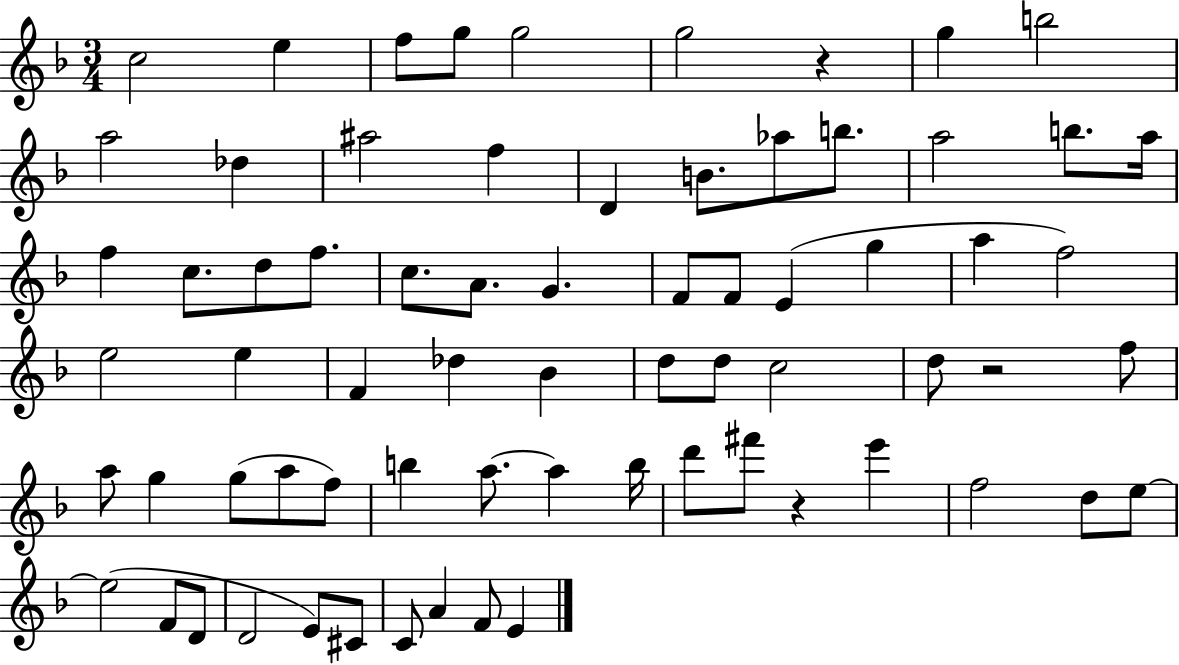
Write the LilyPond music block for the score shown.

{
  \clef treble
  \numericTimeSignature
  \time 3/4
  \key f \major
  c''2 e''4 | f''8 g''8 g''2 | g''2 r4 | g''4 b''2 | \break a''2 des''4 | ais''2 f''4 | d'4 b'8. aes''8 b''8. | a''2 b''8. a''16 | \break f''4 c''8. d''8 f''8. | c''8. a'8. g'4. | f'8 f'8 e'4( g''4 | a''4 f''2) | \break e''2 e''4 | f'4 des''4 bes'4 | d''8 d''8 c''2 | d''8 r2 f''8 | \break a''8 g''4 g''8( a''8 f''8) | b''4 a''8.~ a''4 b''16 | d'''8 fis'''8 r4 e'''4 | f''2 d''8 e''8~ | \break e''2( f'8 d'8 | d'2 e'8) cis'8 | c'8 a'4 f'8 e'4 | \bar "|."
}